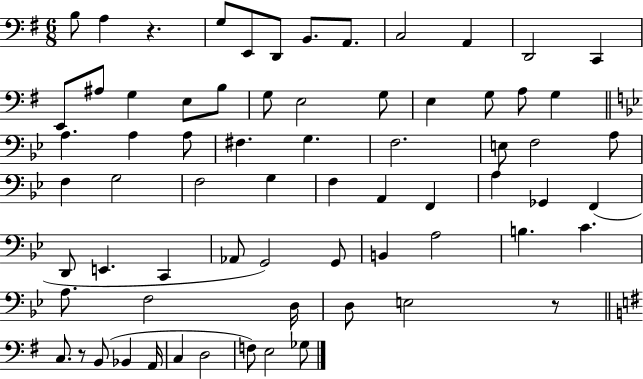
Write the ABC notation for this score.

X:1
T:
M:6/8
L:1/8
K:G clef=bass
B, A,2 z3 | G, E,, D,, B,,3/2 A,,3/2 | C,4 A,,2 | D,,4 C,,2 |
E,, ^A, G,2 E, B, | G, E,4 G, | E,2 G, A, G,2 ||
K:Bb clef=bass
A,3 A,2 A, | ^F,3 G,3 | F,6 | =E, F,4 A, |
F,2 G,4 | F,4 G,2 | F,2 A,,2 F,,2 | A,2 _G,,2 (F,,2 |
D,, =E,,3 C,,2 | _A,, G,,4) G,, | =B,,2 A,4 | =B,3 C3 |
A,3/2 F,4 D,/2 | D, =E,4 z ||
K:Em clef=bass
C,3/2 z (B,, _B,,2 A,,/2 | C,2 D,4 | =F,) E,4 _G, |]